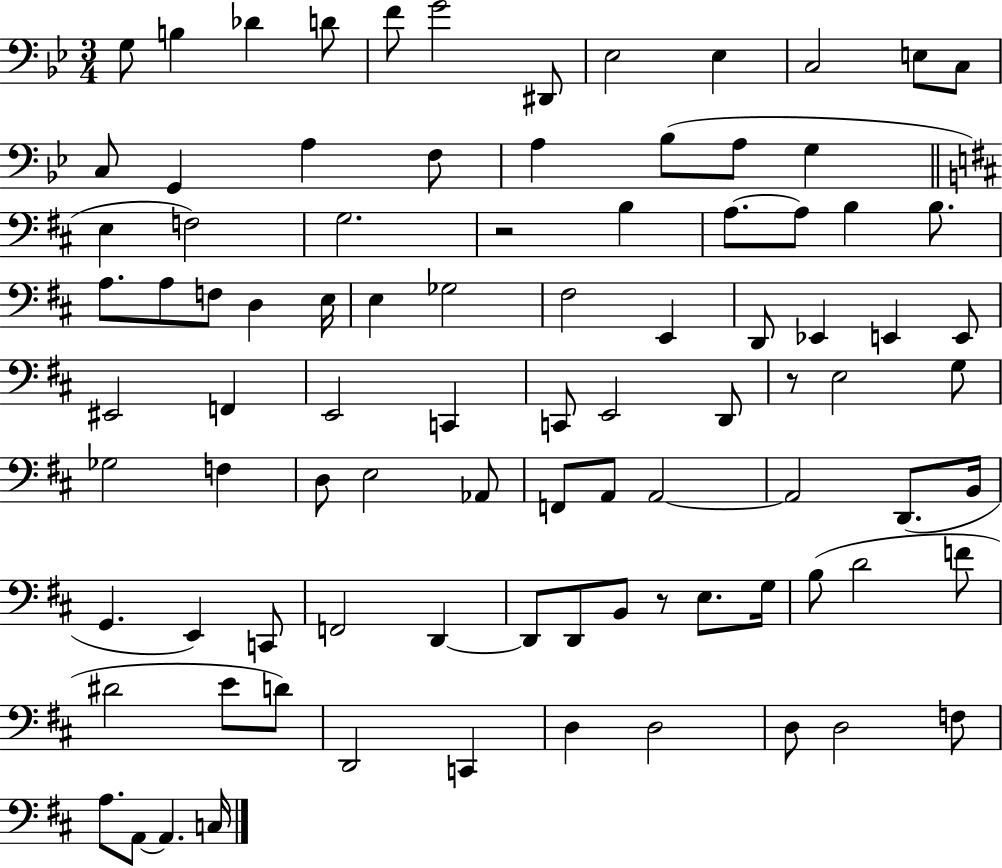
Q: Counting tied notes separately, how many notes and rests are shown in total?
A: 91